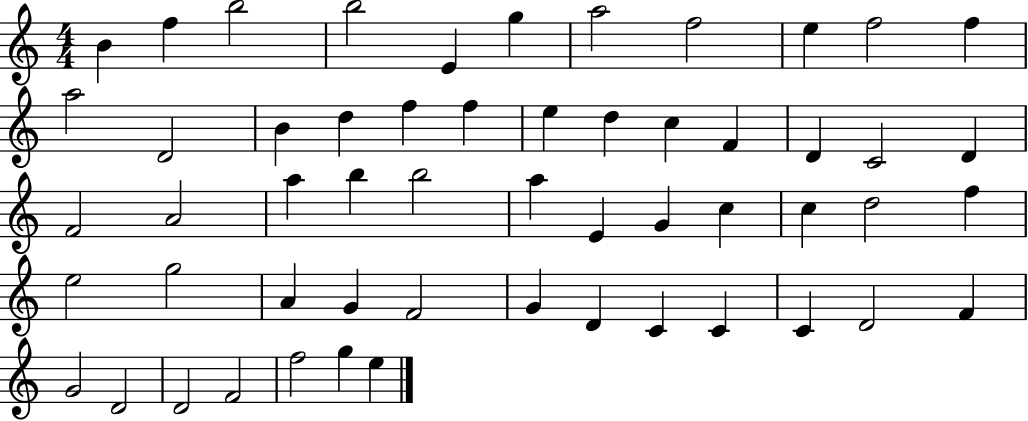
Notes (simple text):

B4/q F5/q B5/h B5/h E4/q G5/q A5/h F5/h E5/q F5/h F5/q A5/h D4/h B4/q D5/q F5/q F5/q E5/q D5/q C5/q F4/q D4/q C4/h D4/q F4/h A4/h A5/q B5/q B5/h A5/q E4/q G4/q C5/q C5/q D5/h F5/q E5/h G5/h A4/q G4/q F4/h G4/q D4/q C4/q C4/q C4/q D4/h F4/q G4/h D4/h D4/h F4/h F5/h G5/q E5/q